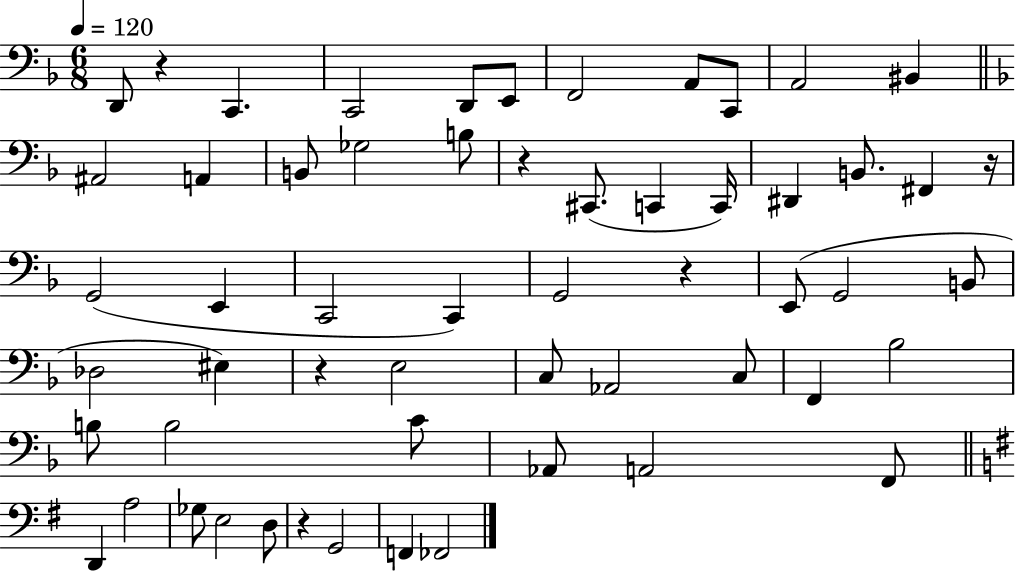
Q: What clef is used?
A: bass